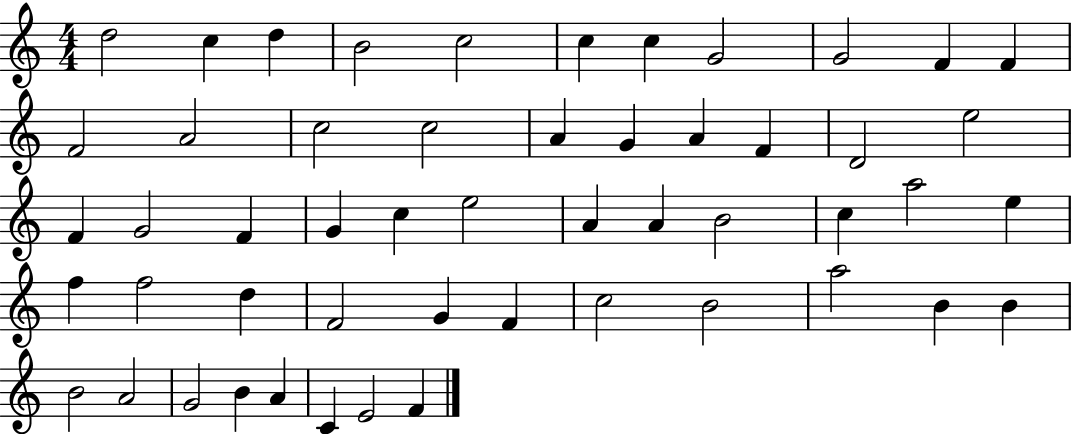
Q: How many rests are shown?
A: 0